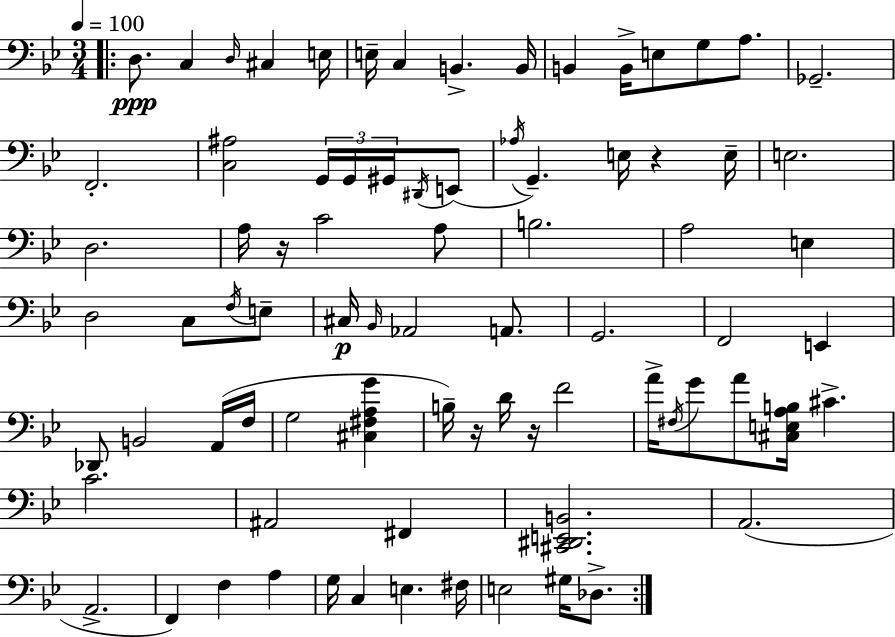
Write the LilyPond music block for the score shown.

{
  \clef bass
  \numericTimeSignature
  \time 3/4
  \key bes \major
  \tempo 4 = 100
  \repeat volta 2 { \bar ".|:" d8.\ppp c4 \grace { d16 } cis4 e16 | e16-- c4 b,4.-> b,16 | b,4 b,16-> e8 g8 a8. | ges,2.-- | \break f,2.-. | <c ais>2 \tuplet 3/2 { g,16 g,16 gis,16 } \acciaccatura { dis,16 }( e,8 | \acciaccatura { aes16 }) g,4.-- e16 r4 e16-- | e2. | \break d2. | a16 r16 c'2 a8 | b2. | a2 e4 | \break d2 c8 \acciaccatura { f16 } e8-- | cis16\p \grace { bes,16 } aes,2 a,8. | g,2. | f,2 e,4 | \break des,8 b,2 a,16( f16 | g2 <cis fis a g'>4 | b16--) r16 d'16 r16 f'2 | a'16-> \acciaccatura { fis16 } g'8 a'8 <cis e a b>16 cis'4.-> | \break c'2. | ais,2 fis,4 | <cis, dis, e, b,>2. | a,2.( | \break a,2.-> | f,4) f4 a4 | g16 c4 e4. fis16 | e2 gis16 des8.-> | \break }
}